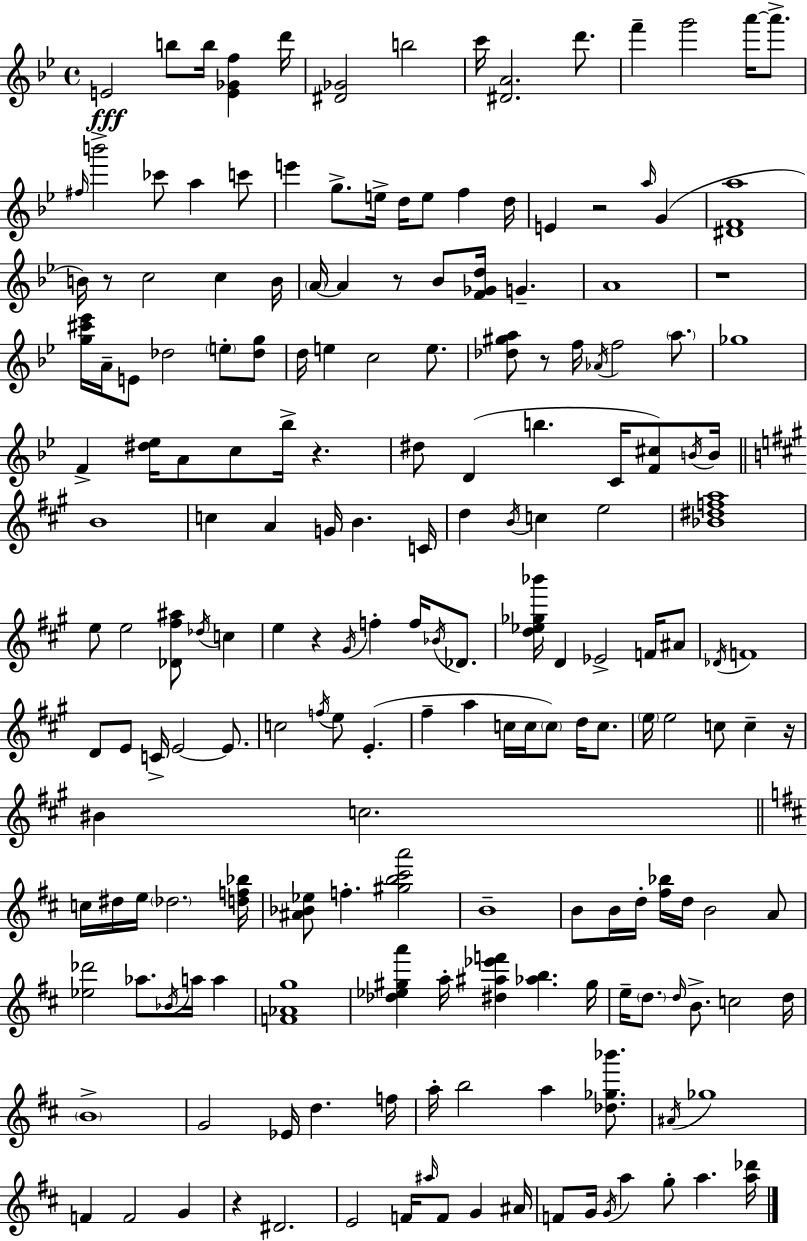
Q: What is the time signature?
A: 4/4